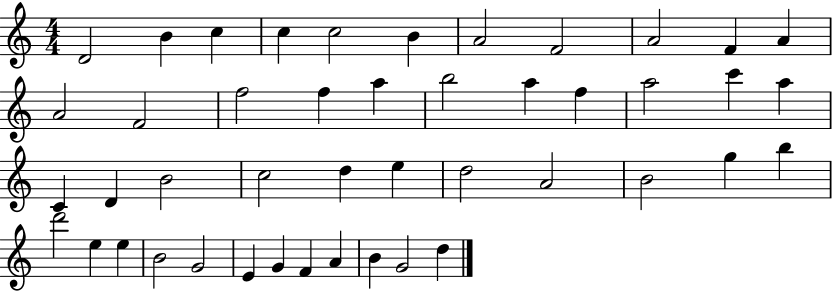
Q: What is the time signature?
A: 4/4